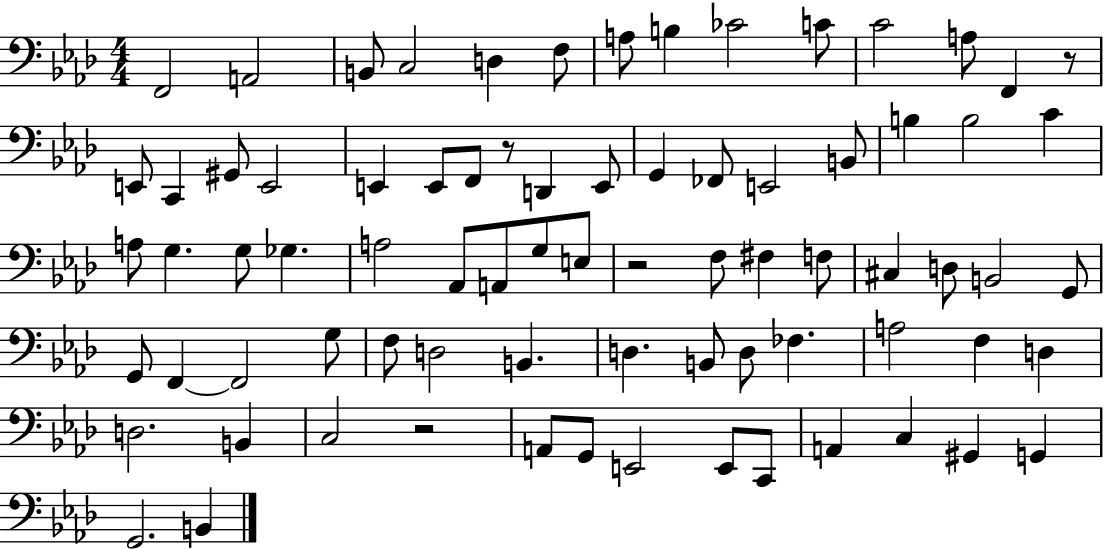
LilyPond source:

{
  \clef bass
  \numericTimeSignature
  \time 4/4
  \key aes \major
  f,2 a,2 | b,8 c2 d4 f8 | a8 b4 ces'2 c'8 | c'2 a8 f,4 r8 | \break e,8 c,4 gis,8 e,2 | e,4 e,8 f,8 r8 d,4 e,8 | g,4 fes,8 e,2 b,8 | b4 b2 c'4 | \break a8 g4. g8 ges4. | a2 aes,8 a,8 g8 e8 | r2 f8 fis4 f8 | cis4 d8 b,2 g,8 | \break g,8 f,4~ f,2 g8 | f8 d2 b,4. | d4. b,8 d8 fes4. | a2 f4 d4 | \break d2. b,4 | c2 r2 | a,8 g,8 e,2 e,8 c,8 | a,4 c4 gis,4 g,4 | \break g,2. b,4 | \bar "|."
}